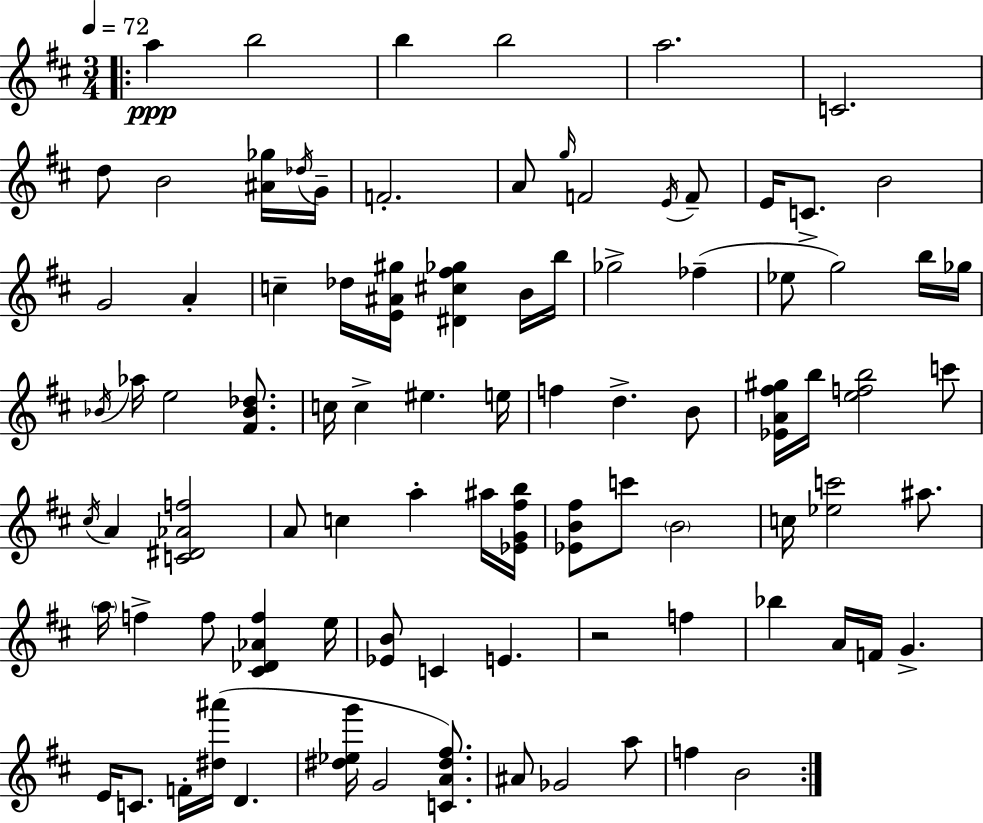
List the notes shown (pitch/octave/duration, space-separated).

A5/q B5/h B5/q B5/h A5/h. C4/h. D5/e B4/h [A#4,Gb5]/s {Db5/s} G4/s F4/h. A4/e {G5/s} F4/h {E4/s} F4/e E4/s C4/e. B4/h G4/h A4/q C5/q Db5/s [E4,A#4,G#5]/s [D#4,C#5,F#5,Gb5]/q B4/s B5/s Gb5/h Fb5/q Eb5/e G5/h B5/s Gb5/s {Bb4/s} Ab5/s E5/h [F#4,Bb4,Db5]/e. C5/s C5/q E#5/q. E5/s F5/q D5/q. B4/e [Eb4,A4,F#5,G#5]/s B5/s [E5,F5,B5]/h C6/e {C#5/s} A4/q [C4,D#4,Ab4,F5]/h A4/e C5/q A5/q A#5/s [Eb4,G4,F#5,B5]/s [Eb4,B4,F#5]/e C6/e B4/h C5/s [Eb5,C6]/h A#5/e. A5/s F5/q F5/e [C#4,Db4,Ab4,F5]/q E5/s [Eb4,B4]/e C4/q E4/q. R/h F5/q Bb5/q A4/s F4/s G4/q. E4/s C4/e. F4/s [D#5,A#6]/s D4/q. [D#5,Eb5,G6]/s G4/h [C4,A4,D#5,F#5]/e. A#4/e Gb4/h A5/e F5/q B4/h